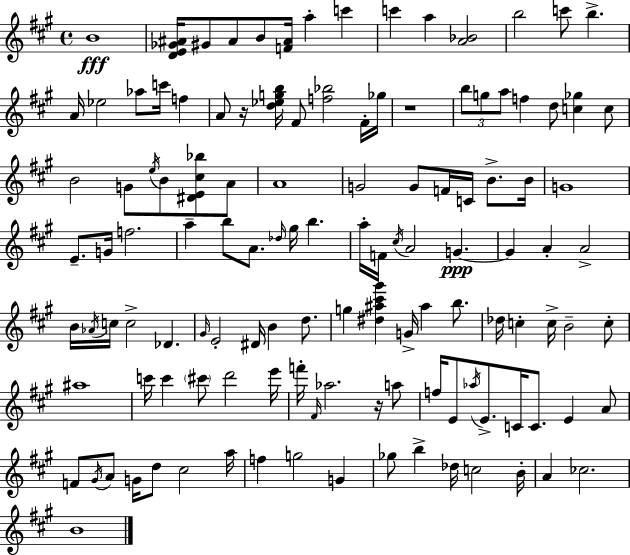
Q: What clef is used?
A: treble